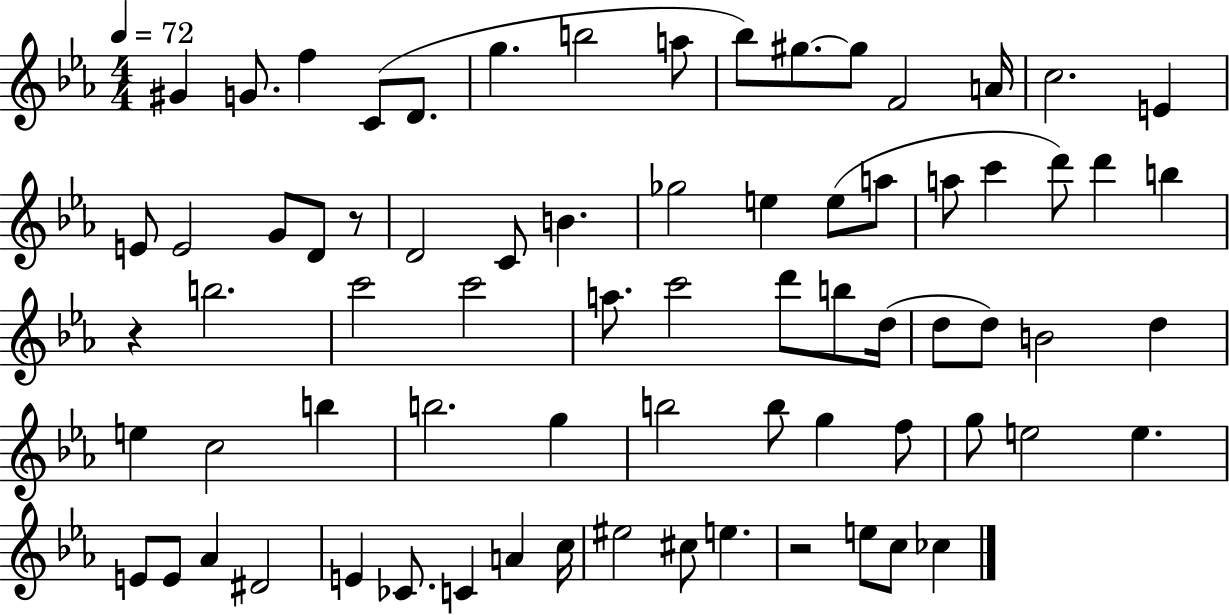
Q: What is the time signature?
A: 4/4